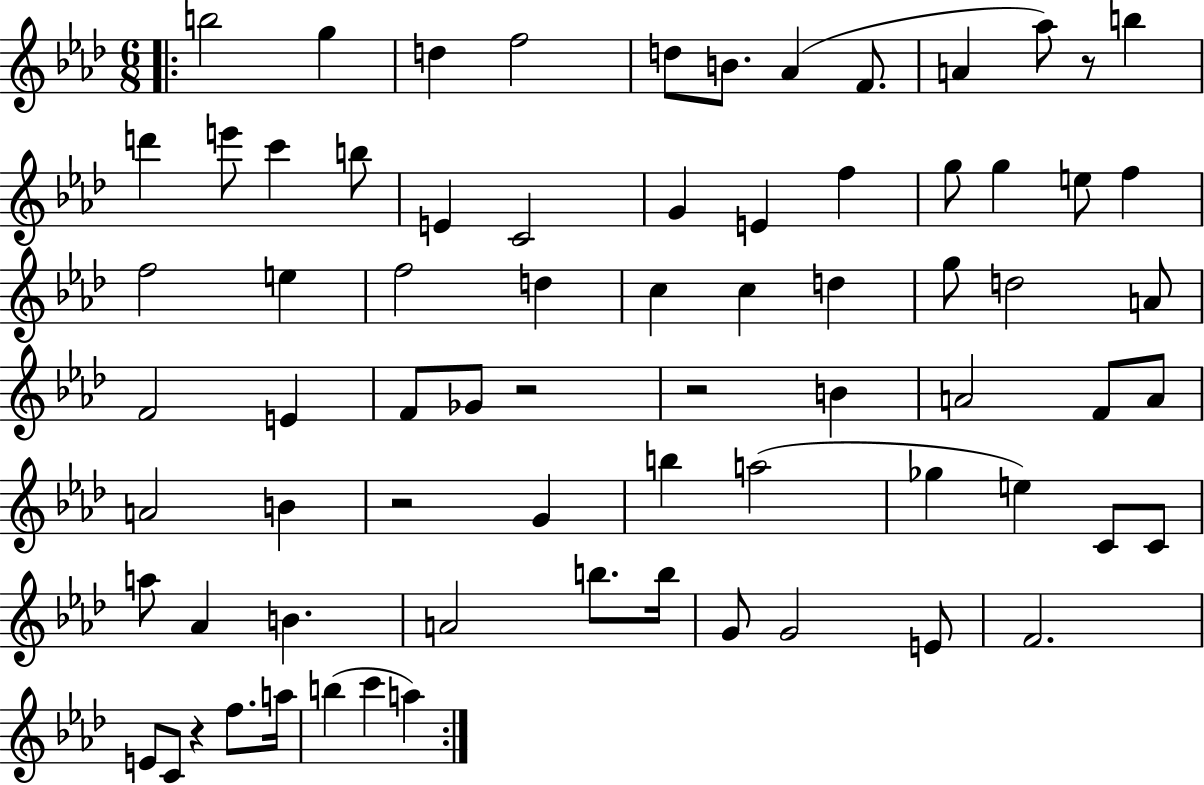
B5/h G5/q D5/q F5/h D5/e B4/e. Ab4/q F4/e. A4/q Ab5/e R/e B5/q D6/q E6/e C6/q B5/e E4/q C4/h G4/q E4/q F5/q G5/e G5/q E5/e F5/q F5/h E5/q F5/h D5/q C5/q C5/q D5/q G5/e D5/h A4/e F4/h E4/q F4/e Gb4/e R/h R/h B4/q A4/h F4/e A4/e A4/h B4/q R/h G4/q B5/q A5/h Gb5/q E5/q C4/e C4/e A5/e Ab4/q B4/q. A4/h B5/e. B5/s G4/e G4/h E4/e F4/h. E4/e C4/e R/q F5/e. A5/s B5/q C6/q A5/q